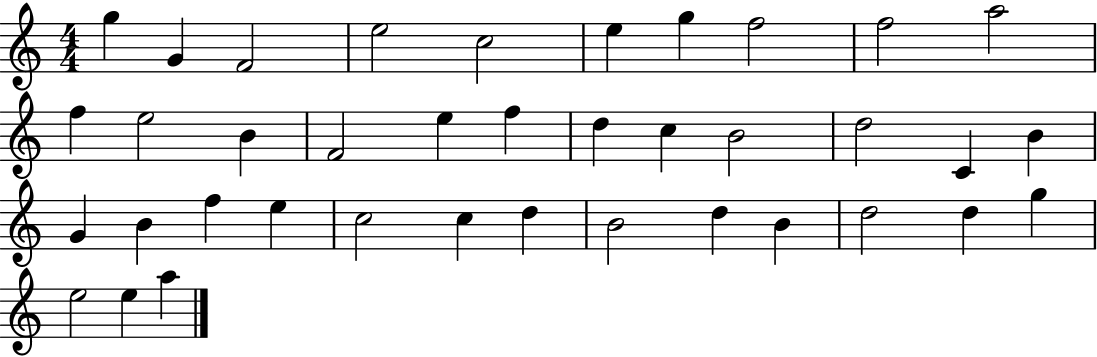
{
  \clef treble
  \numericTimeSignature
  \time 4/4
  \key c \major
  g''4 g'4 f'2 | e''2 c''2 | e''4 g''4 f''2 | f''2 a''2 | \break f''4 e''2 b'4 | f'2 e''4 f''4 | d''4 c''4 b'2 | d''2 c'4 b'4 | \break g'4 b'4 f''4 e''4 | c''2 c''4 d''4 | b'2 d''4 b'4 | d''2 d''4 g''4 | \break e''2 e''4 a''4 | \bar "|."
}